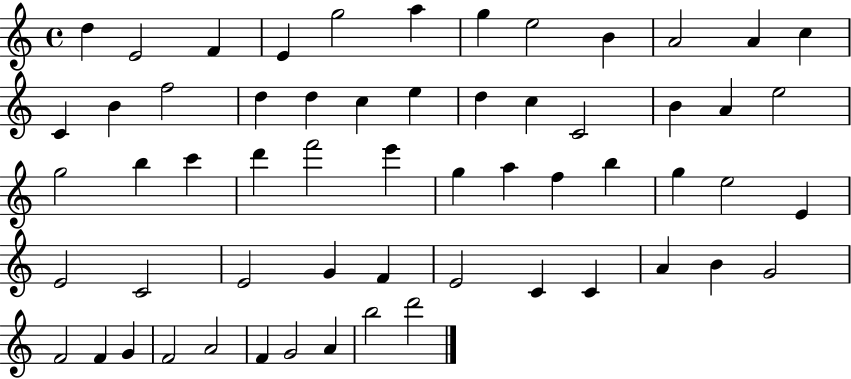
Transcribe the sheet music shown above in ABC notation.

X:1
T:
M:C
L:1/8
K:C
d2 E4 F2 | E2 g4 a2 | g2 e4 B2 | A4 A2 c2 |
C2 B2 f4 | d2 d2 c2 e2 | d2 c2 C4 | B2 A2 e4 |
g4 b2 c'2 | d'2 f'4 e'2 | g2 a2 f2 b2 | g2 e4 E2 |
E4 C4 | E4 G2 F2 | E4 C2 C2 | A2 B2 G4 |
F4 F2 G2 | F4 A4 | F2 G4 A2 | b4 d'4 |]